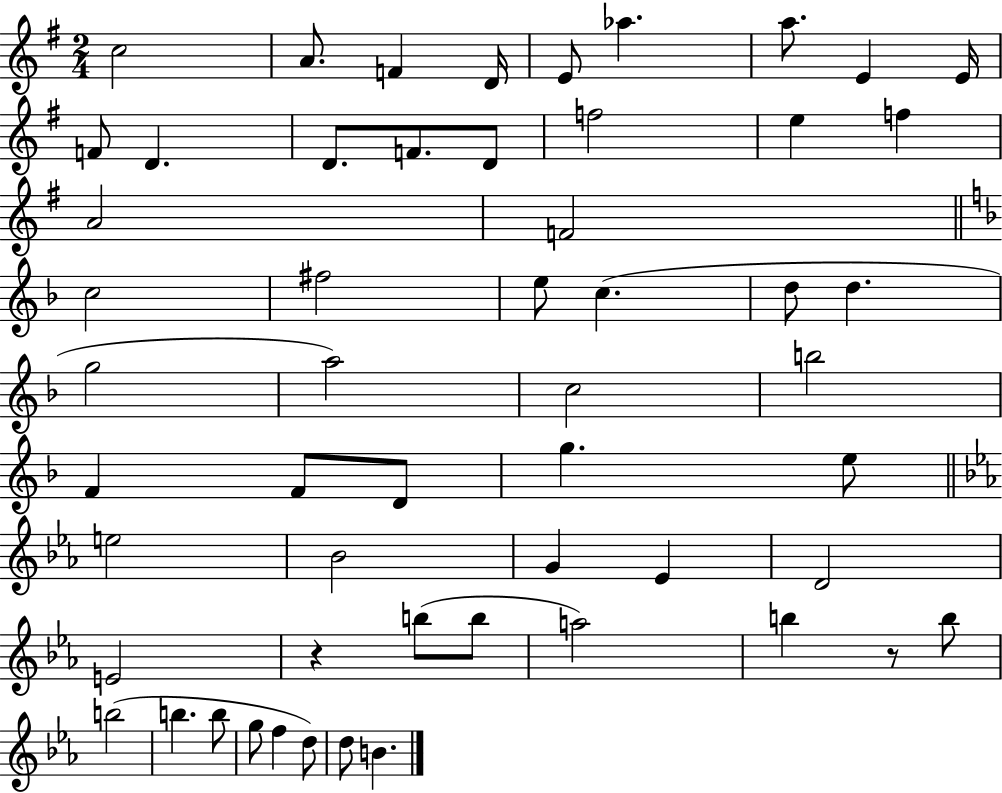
{
  \clef treble
  \numericTimeSignature
  \time 2/4
  \key g \major
  c''2 | a'8. f'4 d'16 | e'8 aes''4. | a''8. e'4 e'16 | \break f'8 d'4. | d'8. f'8. d'8 | f''2 | e''4 f''4 | \break a'2 | f'2 | \bar "||" \break \key f \major c''2 | fis''2 | e''8 c''4.( | d''8 d''4. | \break g''2 | a''2) | c''2 | b''2 | \break f'4 f'8 d'8 | g''4. e''8 | \bar "||" \break \key c \minor e''2 | bes'2 | g'4 ees'4 | d'2 | \break e'2 | r4 b''8( b''8 | a''2) | b''4 r8 b''8 | \break b''2( | b''4. b''8 | g''8 f''4 d''8) | d''8 b'4. | \break \bar "|."
}